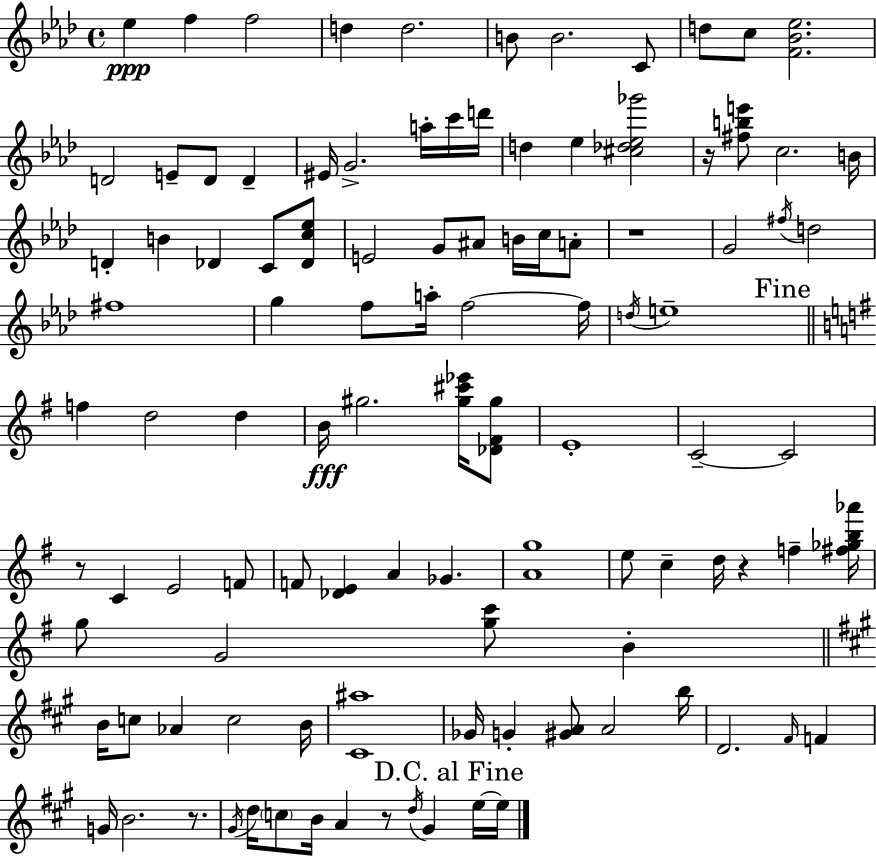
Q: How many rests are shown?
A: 6